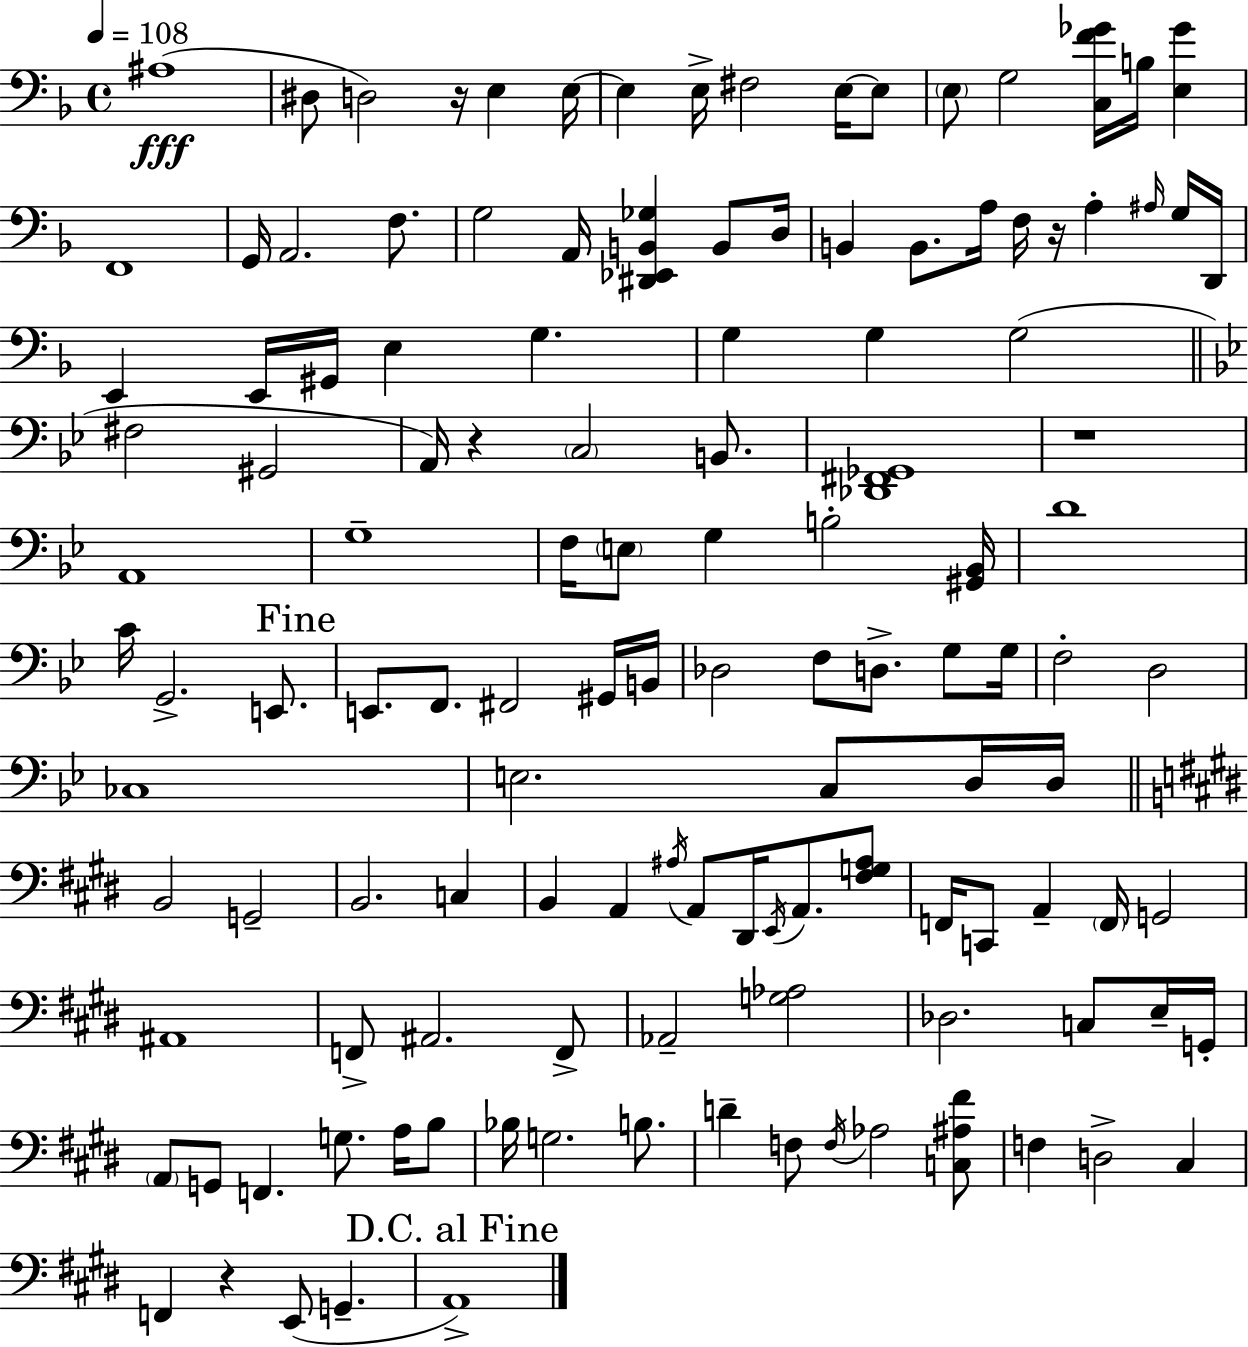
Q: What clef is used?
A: bass